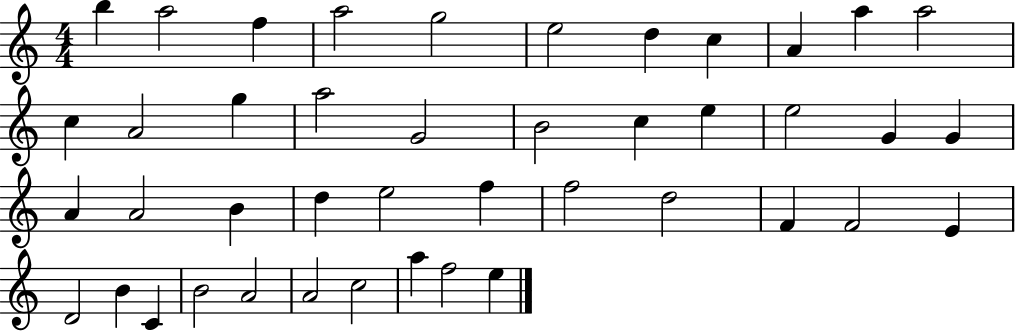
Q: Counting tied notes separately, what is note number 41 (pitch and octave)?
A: A5